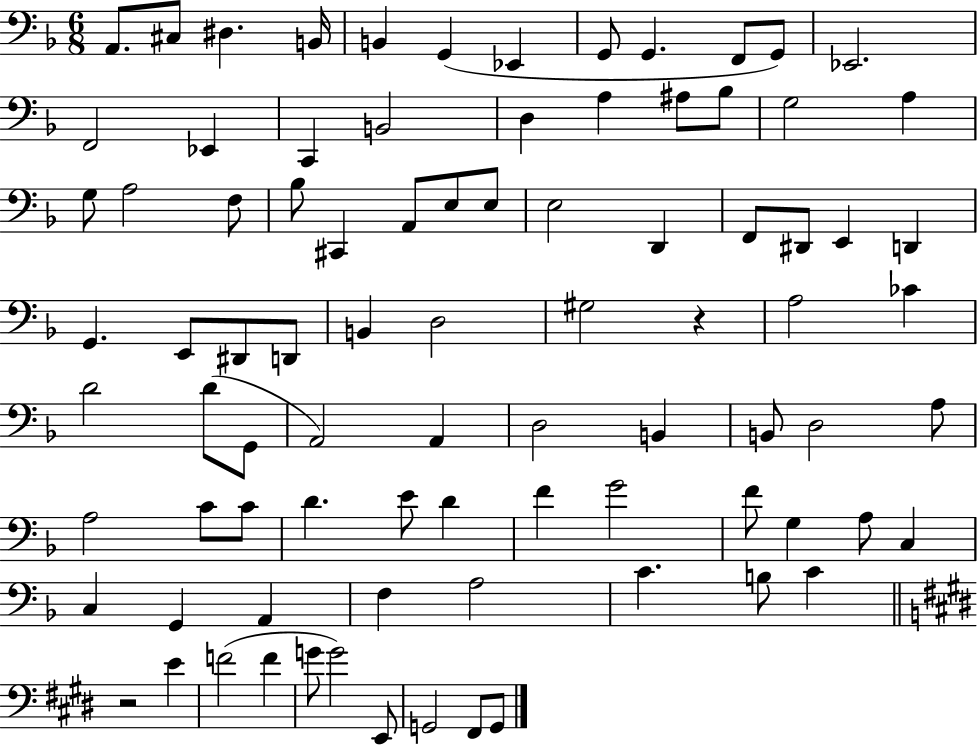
A2/e. C#3/e D#3/q. B2/s B2/q G2/q Eb2/q G2/e G2/q. F2/e G2/e Eb2/h. F2/h Eb2/q C2/q B2/h D3/q A3/q A#3/e Bb3/e G3/h A3/q G3/e A3/h F3/e Bb3/e C#2/q A2/e E3/e E3/e E3/h D2/q F2/e D#2/e E2/q D2/q G2/q. E2/e D#2/e D2/e B2/q D3/h G#3/h R/q A3/h Cb4/q D4/h D4/e G2/e A2/h A2/q D3/h B2/q B2/e D3/h A3/e A3/h C4/e C4/e D4/q. E4/e D4/q F4/q G4/h F4/e G3/q A3/e C3/q C3/q G2/q A2/q F3/q A3/h C4/q. B3/e C4/q R/h E4/q F4/h F4/q G4/e G4/h E2/e G2/h F#2/e G2/e